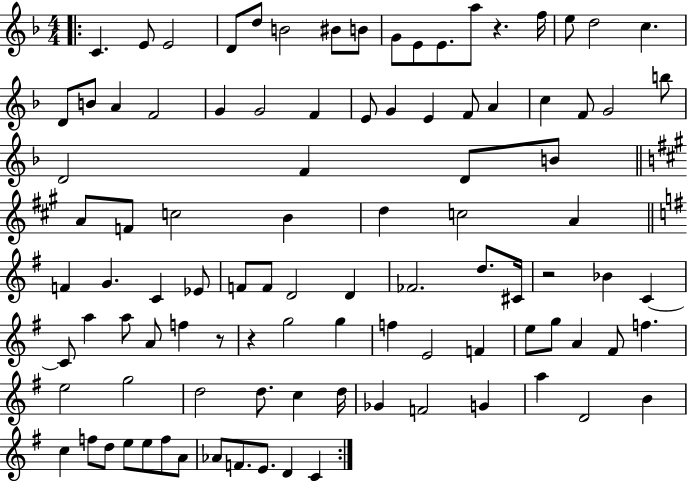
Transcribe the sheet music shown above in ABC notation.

X:1
T:
M:4/4
L:1/8
K:F
|: C3 E E4 | D d =B4 ^B =B | G E E3/2 a z3 f/2 | e d4 c3 |
D =B A2 F4 | G2 G4 F2 | E G2 E2 F A2 | c2 F G4 =b |
D4 F2 D =B ||
K:A
A =F =c4 B2 | d2 =c4 A2 ||
K:Em
=F2 G3 C2 _E | =F =F D4 D2 | _F6 d3/2 ^C/2 | z4 _B2 C2- |
C a2 a A =f2 z | z2 g4 g2 | =f2 E4 =F2 | e g A2 F =f3 |
e4 g4 | d4 d3/2 c2 d/2 | _G2 =F4 =G2 | a2 D4 B2 |
c2 =f d e e =f A | _A =F3/2 E3/2 D2 C2 :|